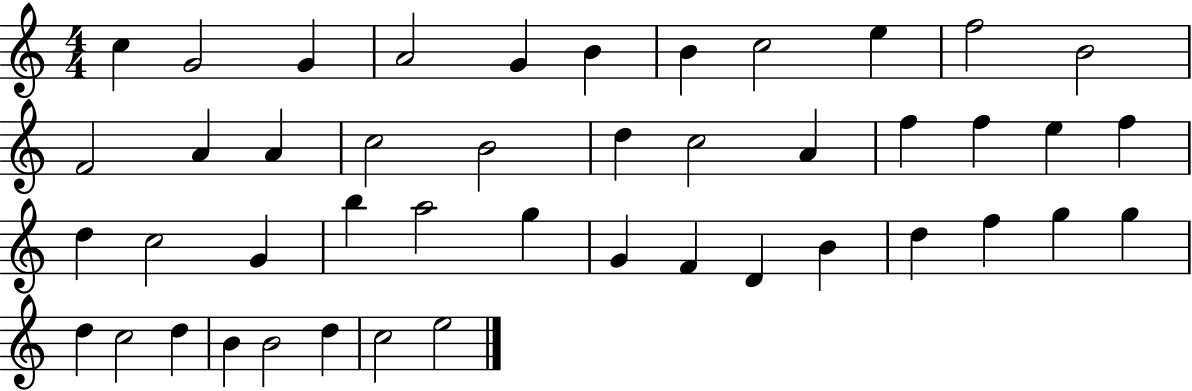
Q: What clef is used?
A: treble